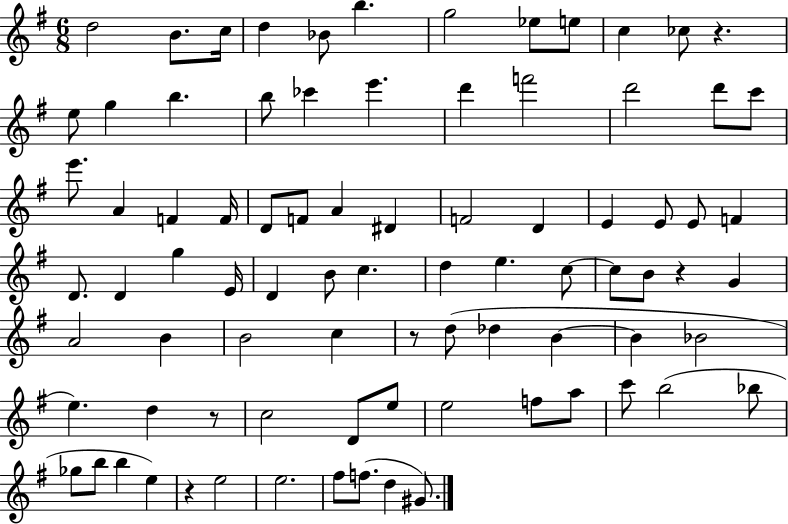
{
  \clef treble
  \numericTimeSignature
  \time 6/8
  \key g \major
  d''2 b'8. c''16 | d''4 bes'8 b''4. | g''2 ees''8 e''8 | c''4 ces''8 r4. | \break e''8 g''4 b''4. | b''8 ces'''4 e'''4. | d'''4 f'''2 | d'''2 d'''8 c'''8 | \break e'''8. a'4 f'4 f'16 | d'8 f'8 a'4 dis'4 | f'2 d'4 | e'4 e'8 e'8 f'4 | \break d'8. d'4 g''4 e'16 | d'4 b'8 c''4. | d''4 e''4. c''8~ | c''8 b'8 r4 g'4 | \break a'2 b'4 | b'2 c''4 | r8 d''8( des''4 b'4~ | b'4 bes'2 | \break e''4.) d''4 r8 | c''2 d'8 e''8 | e''2 f''8 a''8 | c'''8 b''2( bes''8 | \break ges''8 b''8 b''4 e''4) | r4 e''2 | e''2. | fis''8 f''8.( d''4 gis'8.) | \break \bar "|."
}